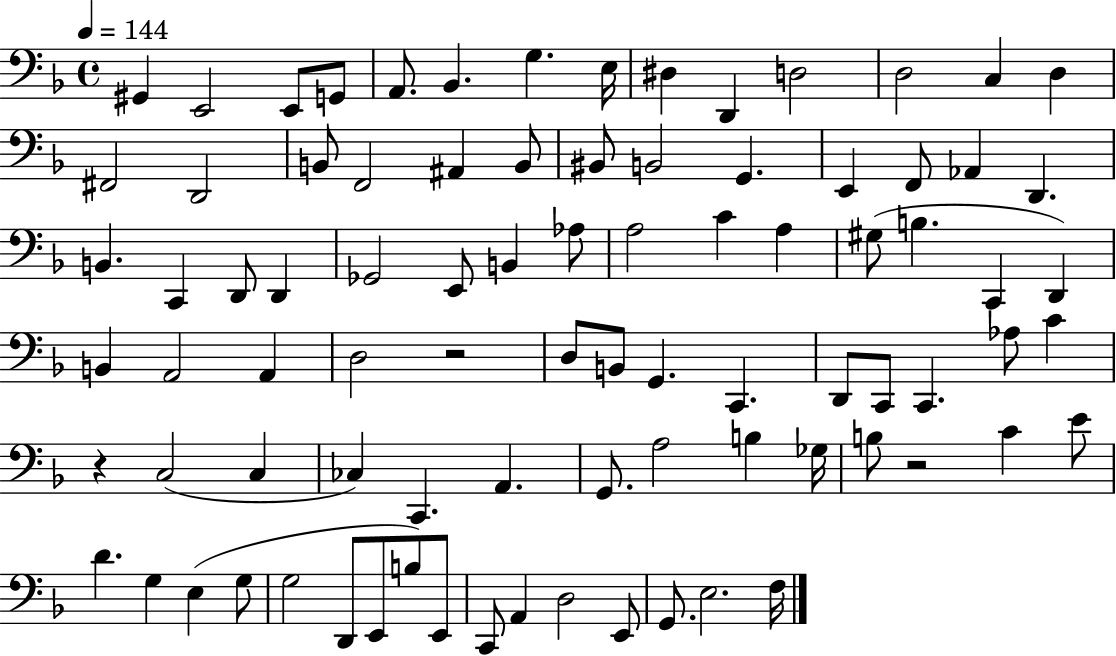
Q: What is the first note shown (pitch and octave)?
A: G#2